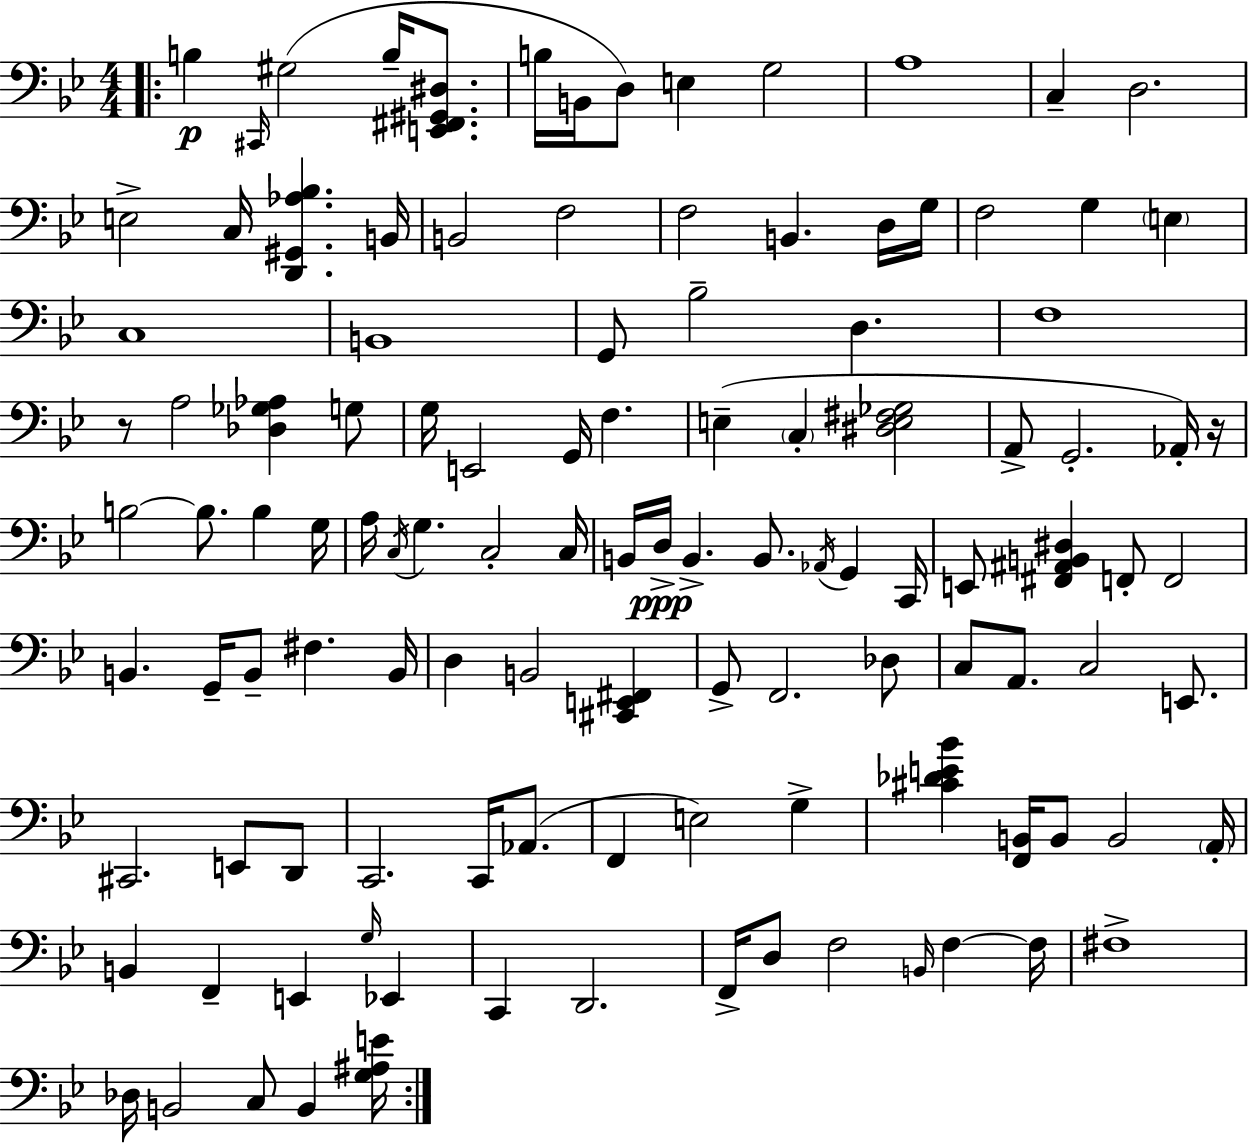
{
  \clef bass
  \numericTimeSignature
  \time 4/4
  \key g \minor
  \repeat volta 2 { \bar ".|:" b4\p \grace { cis,16 } gis2( b16-- <e, fis, gis, dis>8. | b16 b,16 d8) e4 g2 | a1 | c4-- d2. | \break e2-> c16 <d, gis, aes bes>4. b,16 | b,2 f2 | f2 b,4. d16 g16 | f2 g4 \parenthesize e4 | \break c1 | b,1 | g,8 bes2-- d4. | f1 | \break r8 a2 <des ges aes>4 g8 | g16 e,2 g,16 f4. | e4--( \parenthesize c4-. <dis e fis ges>2 | a,8-> g,2.-. aes,16-.) r16 | \break b2~ b8. b4 g16 | a16 \acciaccatura { c16 } g4. c2-. c16 | b,16 d16->\ppp b,4.-> b,8. \acciaccatura { aes,16 } g,4 c,16 | e,8 <fis, ais, b, dis>4 f,8-. f,2 | \break b,4. g,16-- b,8-- fis4. b,16 | d4 b,2 <cis, e, fis,>4 | g,8-> f,2. des8 | c8 a,8. c2 e,8. | \break cis,2. e,8 d,8 | c,2. c,16 aes,8.( | f,4 e2) g4-> | <cis' des' e' bes'>4 <f, b,>16 b,8 b,2 \parenthesize a,16-. | \break b,4 f,4-- e,4 \grace { g16 } ees,4 | c,4 d,2. | f,16-> d8 f2 \grace { b,16 } f4~ f16 | fis1-> | \break des16 b,2 c8 b,4 <g ais e'>16 | }
}